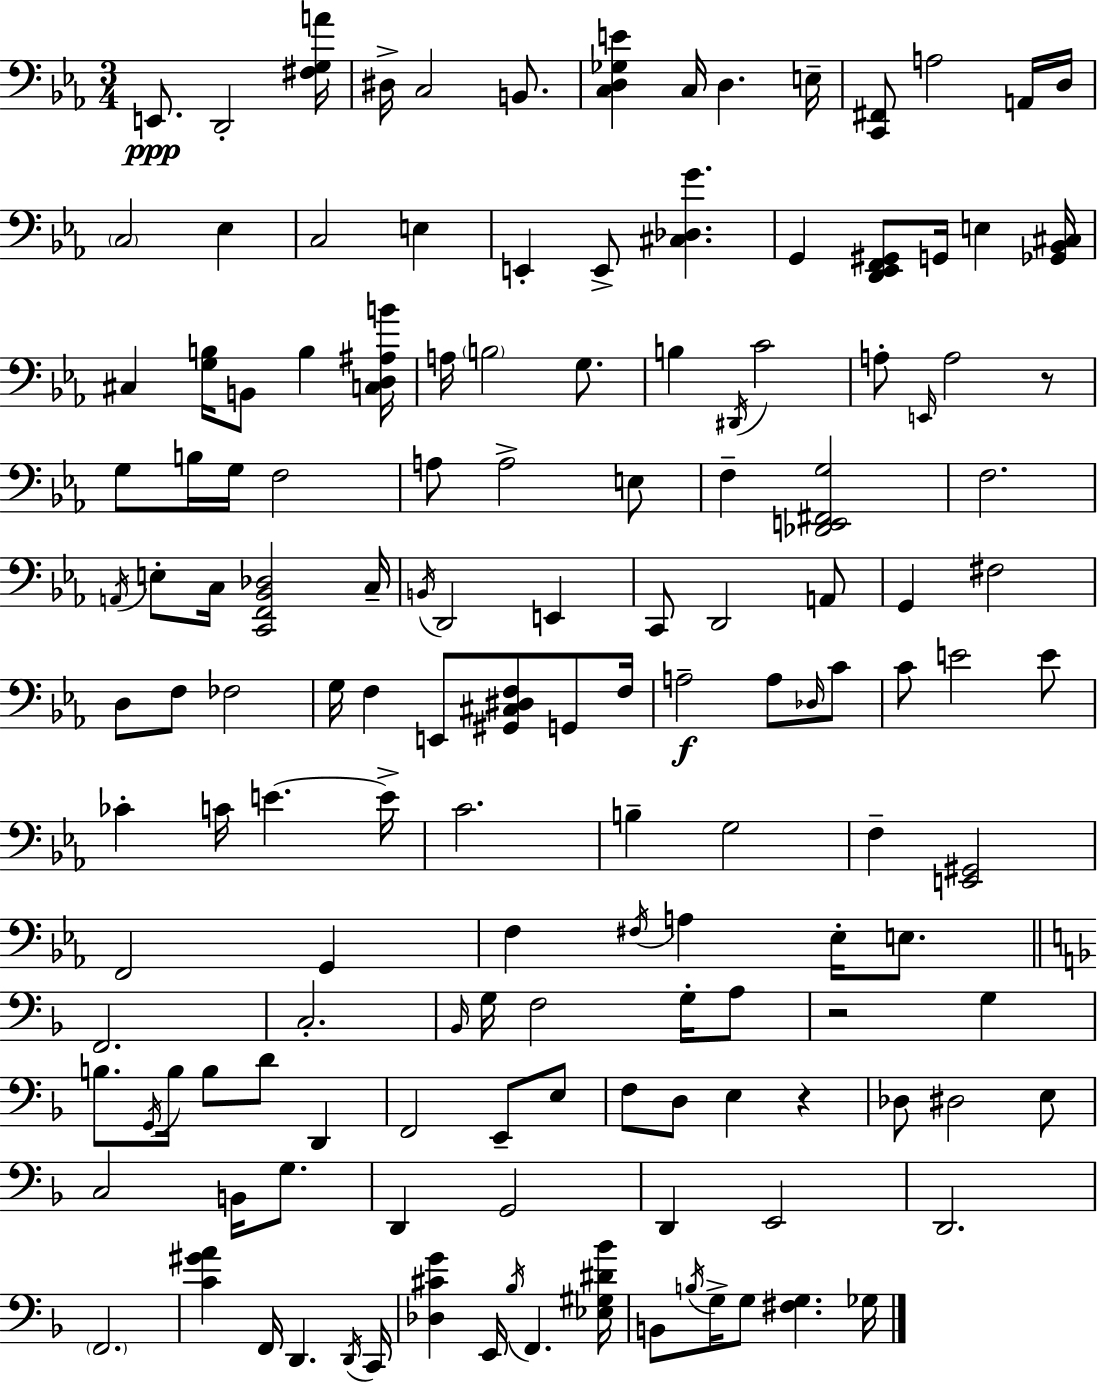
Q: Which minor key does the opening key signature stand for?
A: C minor